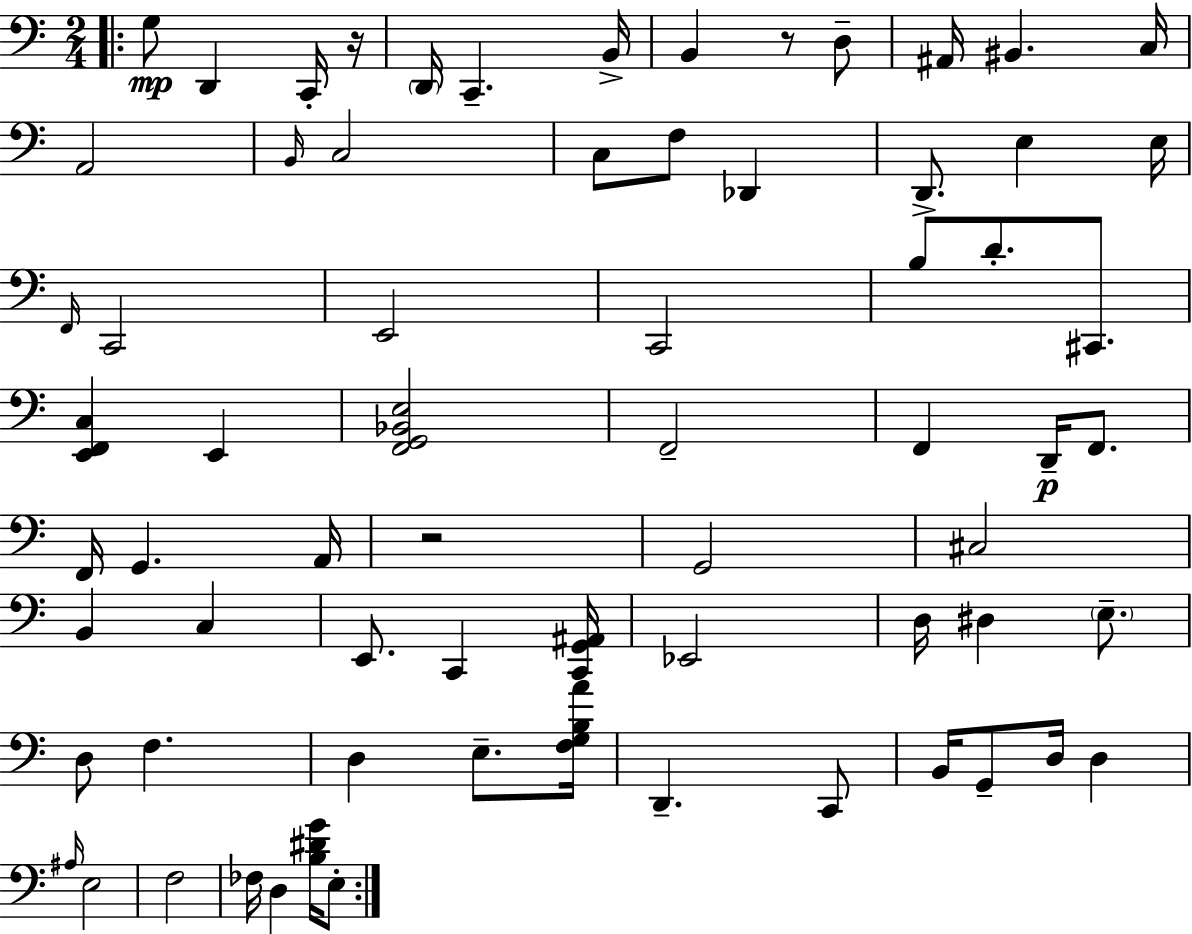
X:1
T:
M:2/4
L:1/8
K:C clef=bass
|: !mp!G, D,,2 .C,,/2 z/2 | D,,/2 !tenuto!C,,3 !accent!B,,/2 | B,,2 z !tenuto!D, | ^A,,/2 ^B,,3 C,/2 |
A,,4 | {B,,/2} C,4 | C, F, _D,,2 | !accent!D,,3/2 E,2 E,/2 |
{F,,/2} C,,4 | E,,4 | C,,4 | B, .D3/2 ^C,,3/2 |
[E,,F,,C,]2 E,,2 | [F,,G,,_B,,E,]4 | !tenuto!F,,4 | F,,2 !p!!tenuto!D,,/2 F,,3/2 |
F,,/2 G,,3 A,,/2 | z4 | G,,4 | ^C,4 |
B,,2 C,2 | E,,3/2 C,,2 [C,,G,,^A,,]/2 | _E,,4 | D,/2 ^D,2 !tenuto!E,3/2 |
D, F,3 | D,2 !tenuto!E,3/2 [F,G,B,A]/2 | !tenuto!D,,3 C,, | B,,/2 !tenuto!G,, D,/2 D,2 |
{^A,/2} E,4 | F,4 | _F,/2 D,2 [B,^DG]/2 .E, :|